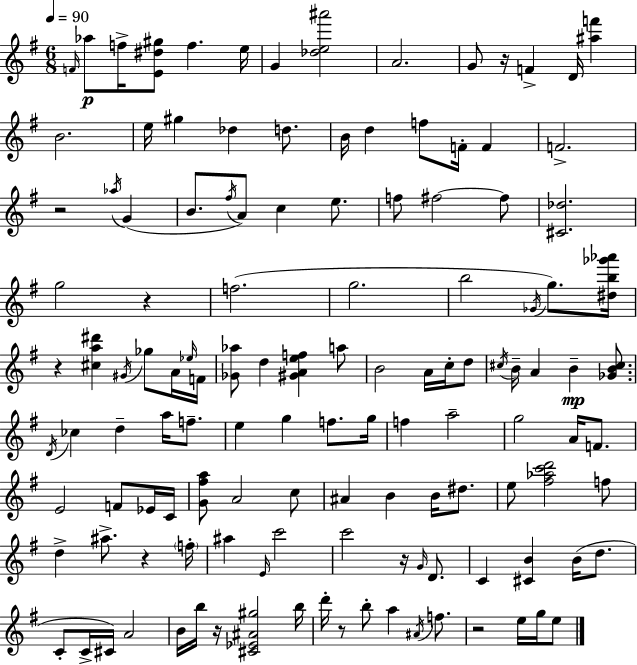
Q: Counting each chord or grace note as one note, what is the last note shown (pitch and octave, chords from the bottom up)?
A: E5